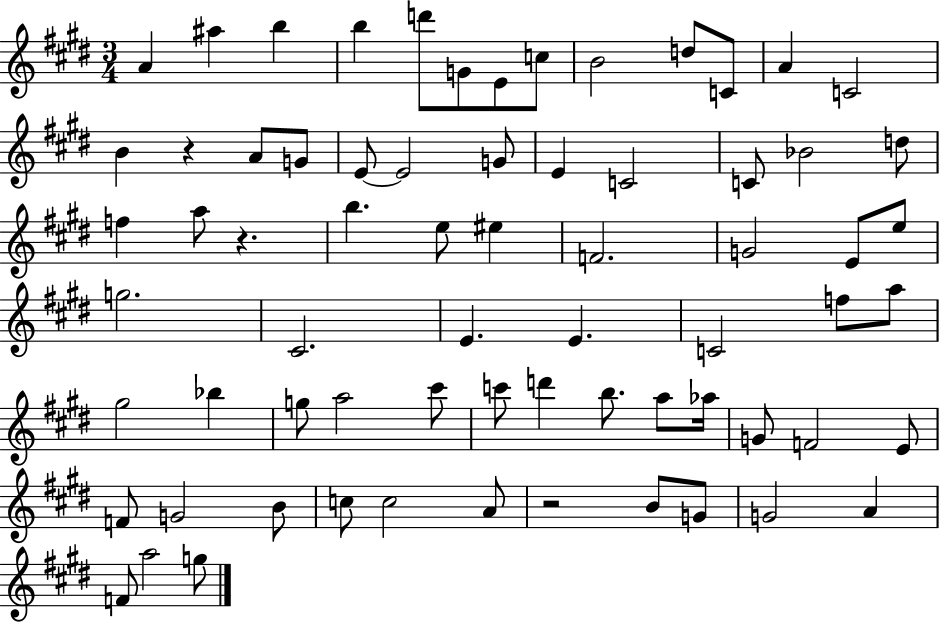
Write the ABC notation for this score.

X:1
T:
M:3/4
L:1/8
K:E
A2 ^a2 b2 | b2 =d' =G E =c | B4 =d =C | A2 =C4 |
B2 z2 A =G | E- E4 =G | E2 =C4 | =C _B4 =d |
=f2 a z3 | b3 e ^e2 | =F6 | =G4 E e |
=g6 | C6 | E3 E3 | =C4 =f a |
g4 _b2 | =g a4 c' | =c' =d'2 b3/2 a _a/2 | =G =F4 E |
=F =G4 B | =c =c4 A | z4 B =G | =G4 A2 |
=F a4 =g |]